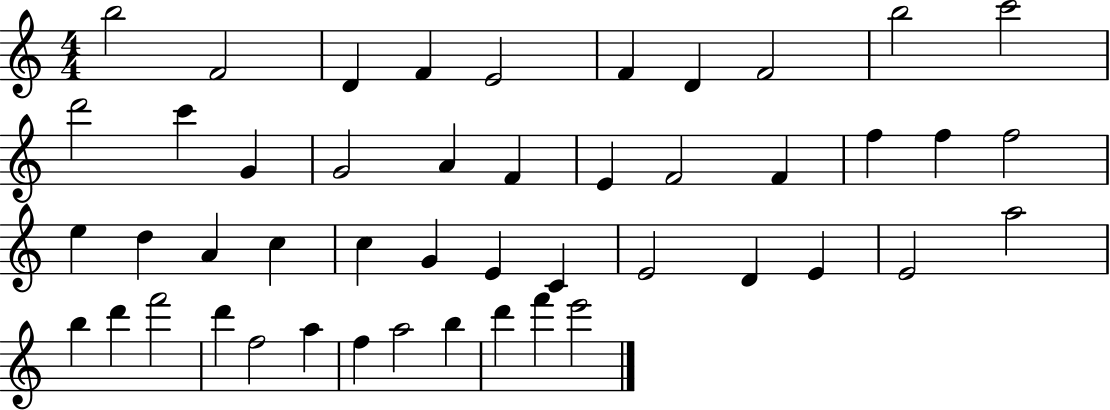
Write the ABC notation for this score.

X:1
T:
M:4/4
L:1/8
K:C
b4 F4 | D2 F2 E4 | F2 D2 F4 | b4 c'4 |
d'4 c'2 G2 | G4 A2 F2 | E2 F4 F2 | f2 f2 f4 |
e2 d2 A2 c2 | c2 G2 E2 C2 | E4 D2 E2 | E4 a4 |
b2 d'2 f'4 | d'2 f4 a2 | f2 a4 b2 | d'2 f'2 e'4 |]